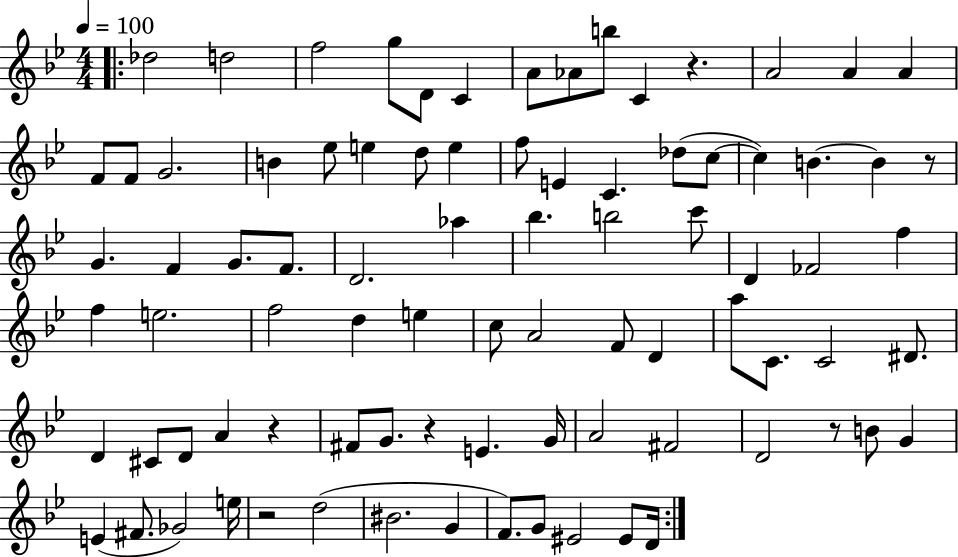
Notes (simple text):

Db5/h D5/h F5/h G5/e D4/e C4/q A4/e Ab4/e B5/e C4/q R/q. A4/h A4/q A4/q F4/e F4/e G4/h. B4/q Eb5/e E5/q D5/e E5/q F5/e E4/q C4/q. Db5/e C5/e C5/q B4/q. B4/q R/e G4/q. F4/q G4/e. F4/e. D4/h. Ab5/q Bb5/q. B5/h C6/e D4/q Fb4/h F5/q F5/q E5/h. F5/h D5/q E5/q C5/e A4/h F4/e D4/q A5/e C4/e. C4/h D#4/e. D4/q C#4/e D4/e A4/q R/q F#4/e G4/e. R/q E4/q. G4/s A4/h F#4/h D4/h R/e B4/e G4/q E4/q F#4/e. Gb4/h E5/s R/h D5/h B#4/h. G4/q F4/e. G4/e E#4/h E#4/e D4/s